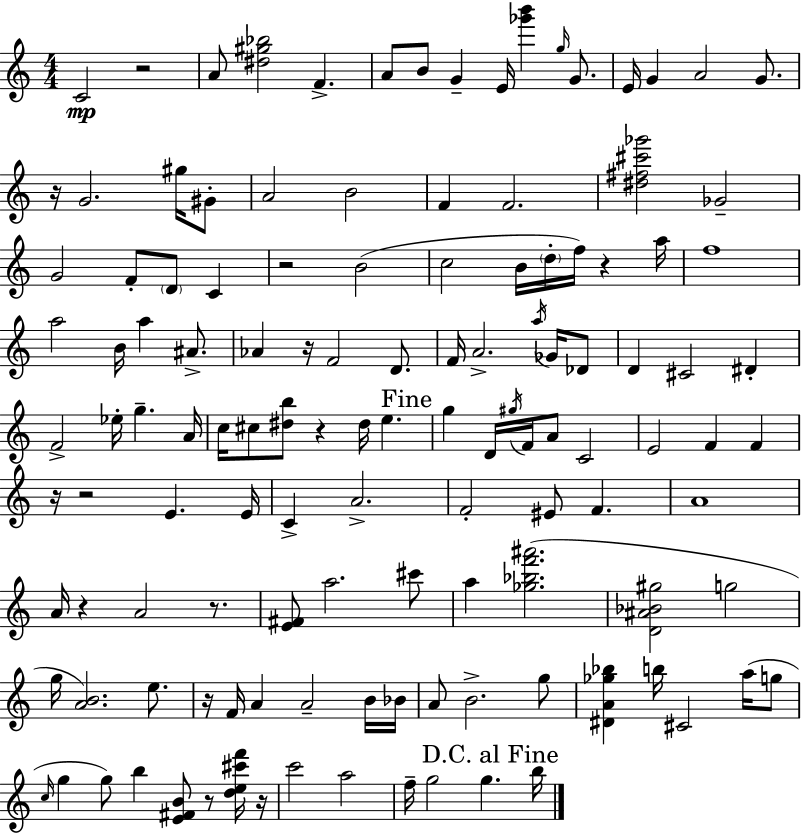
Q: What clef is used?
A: treble